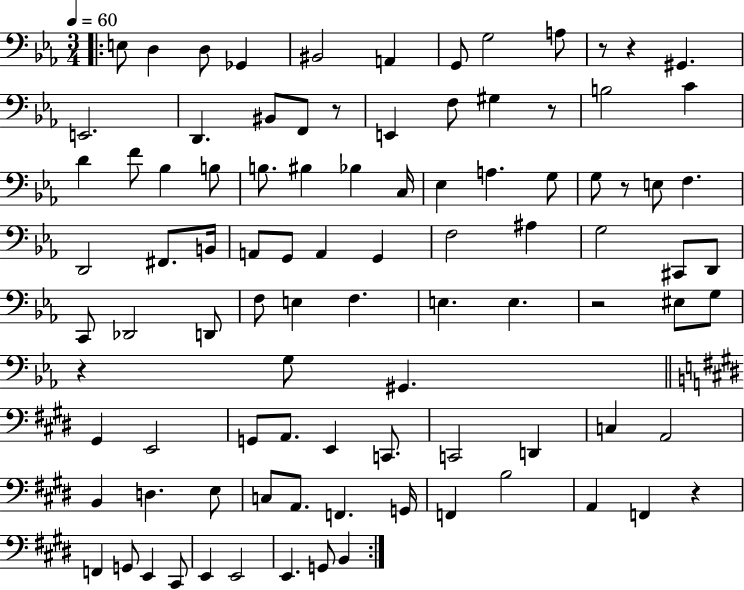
X:1
T:
M:3/4
L:1/8
Q:1/4=60
K:Eb clef=bass
|: =E, D,2 D, _G,,2 | ^B,,4 =A,,2 | G,, G,4 =A, | z z2 ^G,,3 |
=E,,6 | D,,3 ^B,, F,, z | =E,,2 F, ^G,2 z | =B,4 C2 |
D2 F B,2 =B, | =B,3/2 ^B,2 _B,2 C,/2 | E,2 =A,3 G, | G, z =E, F,3 |
D,,4 ^F,,3/2 =B,,/2 | =A,, G,, =A,,2 G,,2 | F,4 ^A,2 | G,4 ^C,, D,, |
C,, _D,,4 =D,, | F, =E,2 F,3 | =E,3 =E,3 | z4 ^E, G, |
z2 G, ^G,,3 ||
K:E clef=bass
G,,2 E,,4 | =G,, A,,3/2 E,,2 =C,,3/2 | =C,,4 =D,,2 | =C,2 A,,4 |
B,,2 =D,3 E, | =C, A,,3/2 =F,,3 =G,,/2 | =F,,2 B,4 | A,,2 =F,,2 z2 |
=F,,2 =G,, E,,2 C,, | E,,2 E,,4 | E,,3 =G,, B,,2 :|